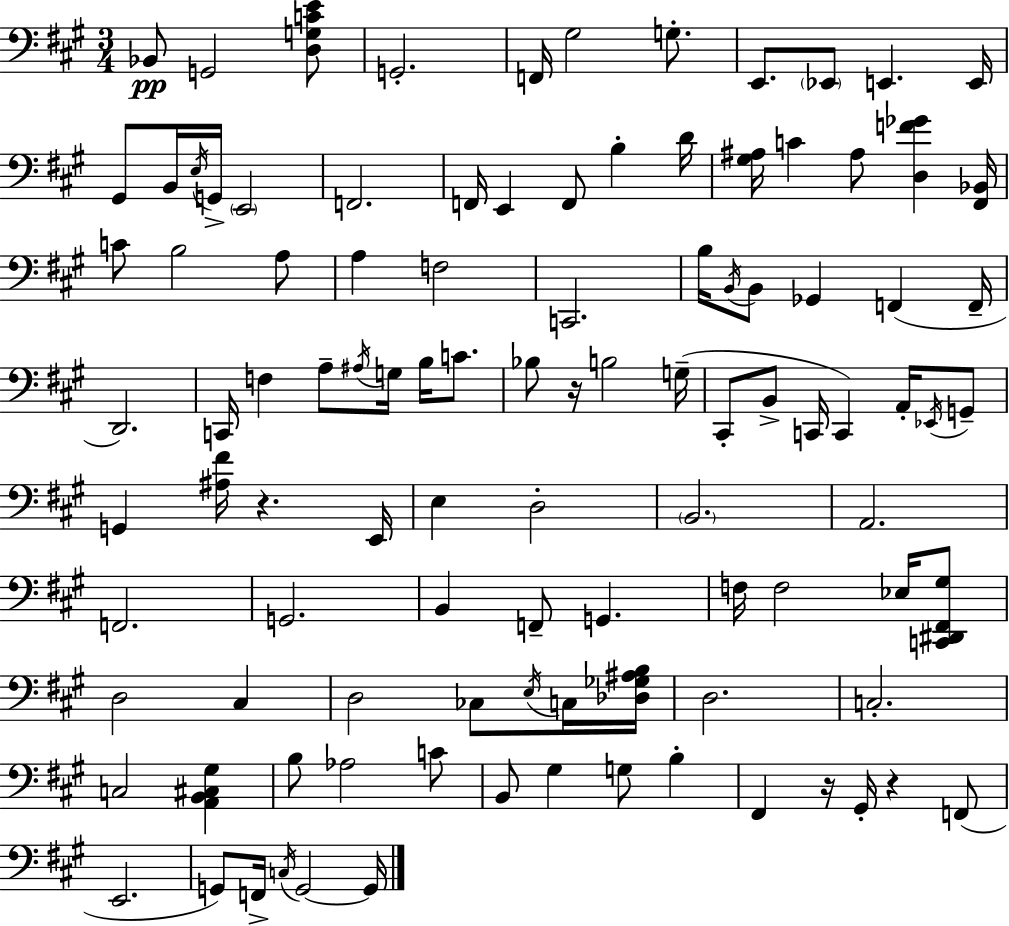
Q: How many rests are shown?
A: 4